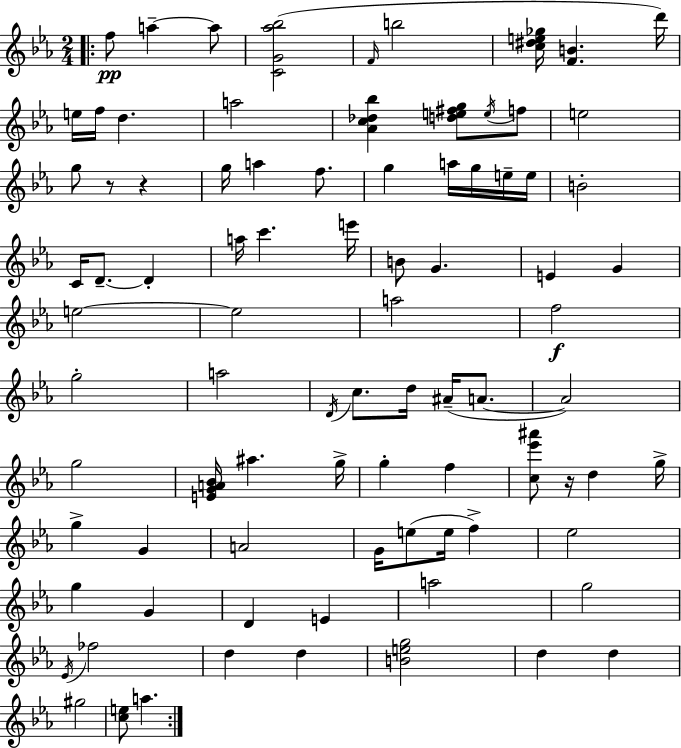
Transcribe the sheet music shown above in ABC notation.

X:1
T:
M:2/4
L:1/8
K:Eb
|: !pp!f !tenuto!=a2- =a | ([CGab]4 | {F/2} =b4 | [c^d=e_g]/2 [F=B]3 =d'/2) |
=e/2 f/2 d3 | =a4 | [Ac_db]2 [=d=e^fg] {/=e/2} =f | =e4 |
g z z2 | g/2 =a2 f3/2 | g2 =a/2 g/2 !tenuto!=e/2 =e/2 | .=B4 |
C/2 !tenuto!D3/2- .D2 | =a/2 c'3 =e'/2 | =B G3 | =E2 G2 |
=e4- | =e4 | =a4 | !f!f4 |
.g4 | =a4 | {/D/2} c3/2 d/2 (!tenuto!^A/2 =A3/2- | =A4) |
g4 | [=EG=AB]/2 ^a3 !accent!g/2 | .g2 f2 | [ce'^a'] z/2 d2 !accent!g/2 |
!accent!g2 G2 | =A4 | G/2 (=e =e/2 !accent!f2) | e4 |
g2 G2 | D2 =E2 | =a4 | g4 |
{/E/2} _f4 | d2 d2 | [=B=eg]4 | d2 d2 |
^g4 | [c=e] =a3 :|